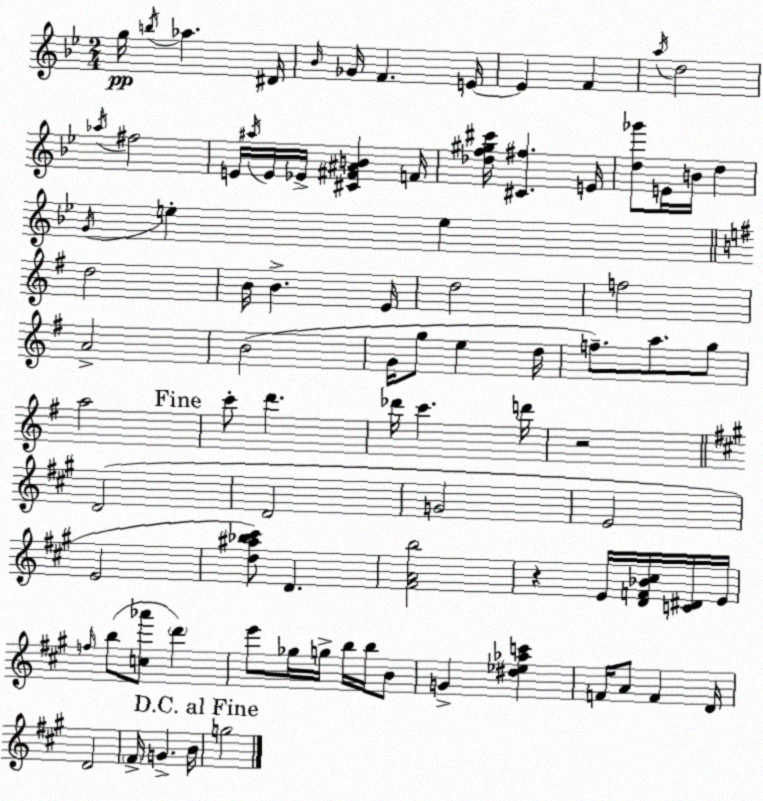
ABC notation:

X:1
T:
M:2/4
L:1/8
K:Bb
!pp!g/2 {/=b/2} _a3 ^D/2 | {B/2} _G/2 F3 =E/2- | =E2 F2 | {/a/2} d4 |
{/_a/2} ^f4 | =E/2 {/^a/2} =E/2 !accent!_E/2 [^C^F^A=B]2 =F/2 | [_df^g^c']/2 [^C^f]3 =E/2 | [d_g'] =E/2 =B/2 d2 |
{/G/2} .=e2 =e2 ||
K:Em
d4 | B/2 !accent!B3 E/2 | d4 | =f4 |
!accent!A4 | (B4 | G/2 g e2 d/2 | !tenuto!=f3/2) a3/2 g |
a4 "^Fine"| .c' d'3 | _d'/2 c'3 =d'/2 | z4 ||
K:A
(D4 | D4 | =G4 | E4 |
E4 | [d^a_bc']) D3 | [FAb]4 | z2 E/2 [D=F_Bc]/2 [=C^D]/2 E/2 |
{=f/2} (b [=c_a'] d'2) | e' _g/2 !accent!=g/2 b/2 b/2 B | !accent!=G2 [^d_e_a=c']2 | =F/2 A =F2 D/2 |
D4 | !accent!F/2 !accent!=G3 B/2 | =g4 "^D.C. al Fine"|]